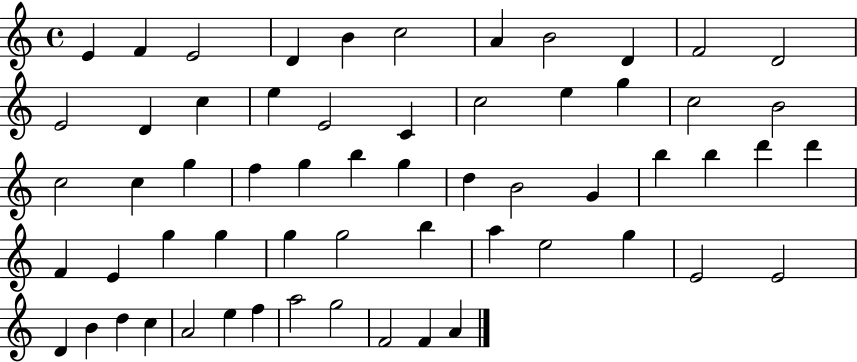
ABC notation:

X:1
T:
M:C
L:1/8
K:C
E2 F2 E4 | D2 B2 c4 | A2 B4 D2 | F4 D4 |
E4 D2 c2 | e2 E4 C2 | c4 e2 g2 | c4 B4 |
c4 c2 g2 | f2 g2 b2 g2 | d2 B4 G2 | b2 b2 d'2 d'2 |
F2 E2 g2 g2 | g2 g4 b2 | a2 e4 g2 | E4 E4 |
D2 B2 d2 c2 | A4 e2 f2 | a4 g4 | F4 F2 A2 |]